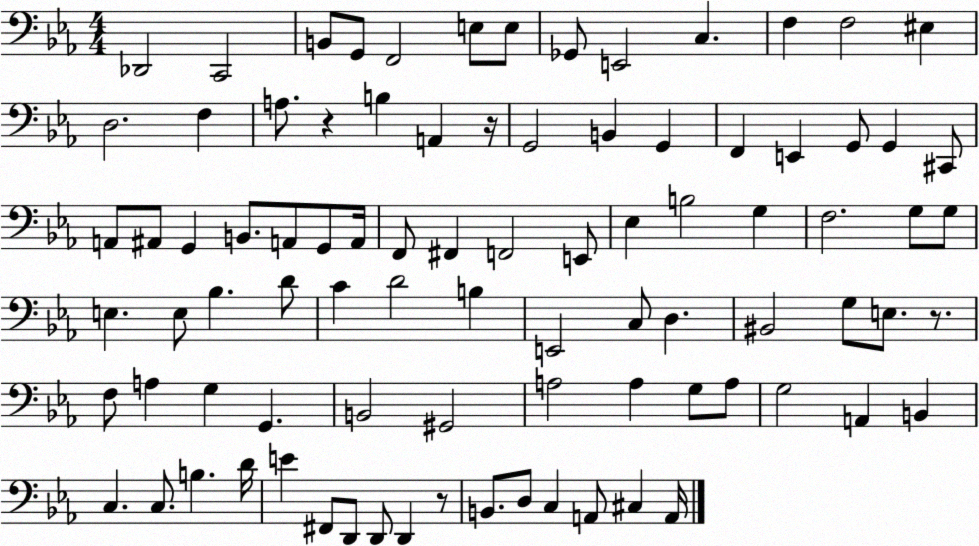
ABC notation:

X:1
T:
M:4/4
L:1/8
K:Eb clef=bass
_D,,4 C,,4 | =B,, G,, F,,4 =E, =E, | _G,, =E,,4 C,3 | F,2 F,4 ^E,2 |
D,6 F,2 | =A,3/2 z2 =B,2 =A,,2 z/2 | G,,4 =B,,2 G,,2 | F,,2 =E,,2 G,, G,,2 ^C,, |
=A,, ^A,, G,,2 =B,,3/2 =A,, G,, =A,,/2 | F,, ^F,,2 =F,,4 =E,, | E,2 =B,4 G,2 | F,6 G, G, |
=E,3 =E, B,3 D | C2 D4 =B,2 | =E,,4 C, D,3 | ^B,,4 G, =E,3/2 z3/2 |
F, =A,2 G,2 G,,3 | =B,,4 ^G,,4 | =A,4 =A,2 G, =A, | G,4 =A,,2 =B,,2 |
C,3 C,3/2 =B,3 D/2 | =E2 ^F,, D,, D,, D,,2 z | =B,,3/2 D, C,2 =A,, ^C,2 =A,,/2 |]